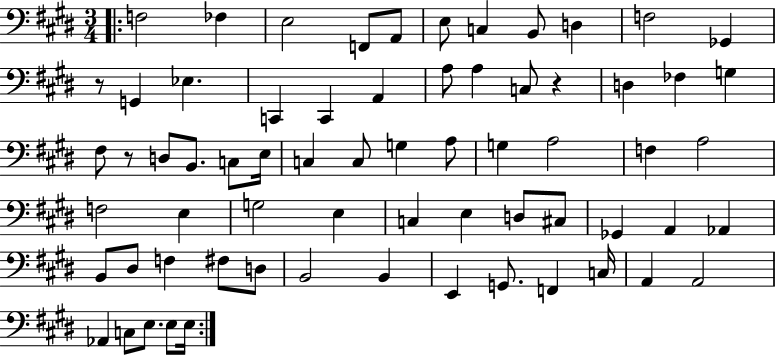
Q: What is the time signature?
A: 3/4